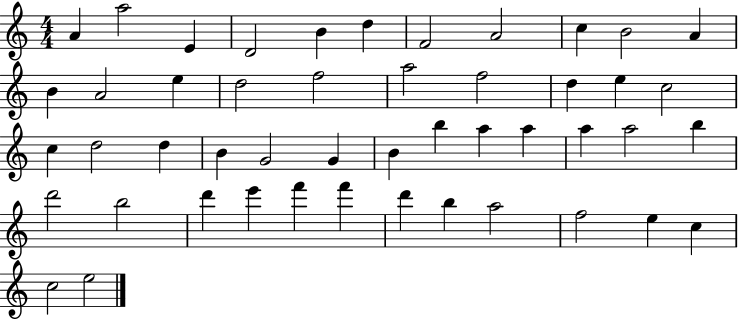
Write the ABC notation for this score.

X:1
T:
M:4/4
L:1/8
K:C
A2 a4 E2 | D4 B2 d2 | F4 A4 | c2 B4 A2 |
B2 A4 e2 | d4 f4 | a4 f4 | d2 e2 c4 |
c2 d4 d2 | B2 G4 G2 | B2 b2 a2 a2 | a2 a4 b2 |
d'4 b4 | d'2 e'2 f'2 f'2 | d'2 b2 a4 | f4 e2 c2 |
c4 e4 |]